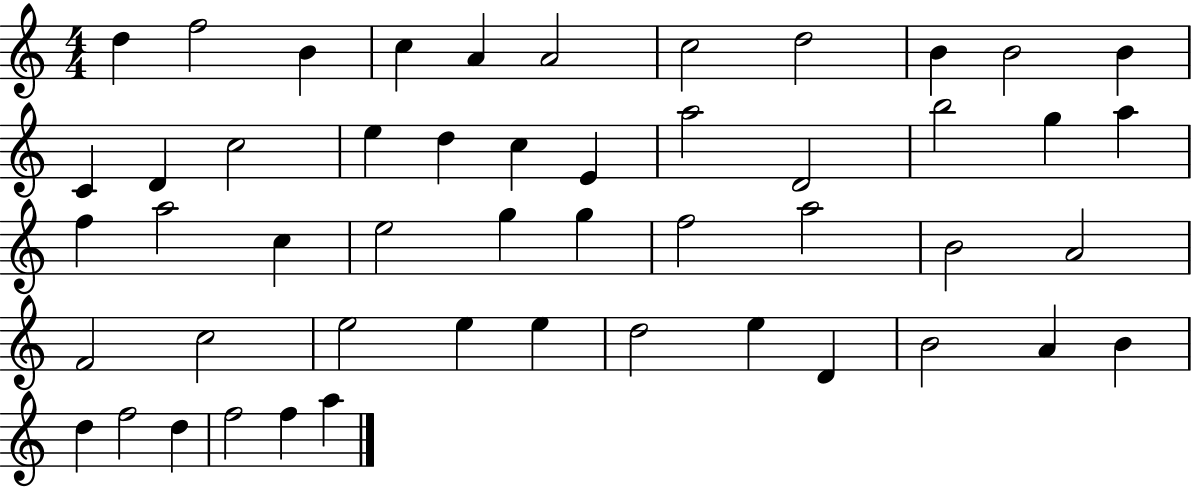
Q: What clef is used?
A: treble